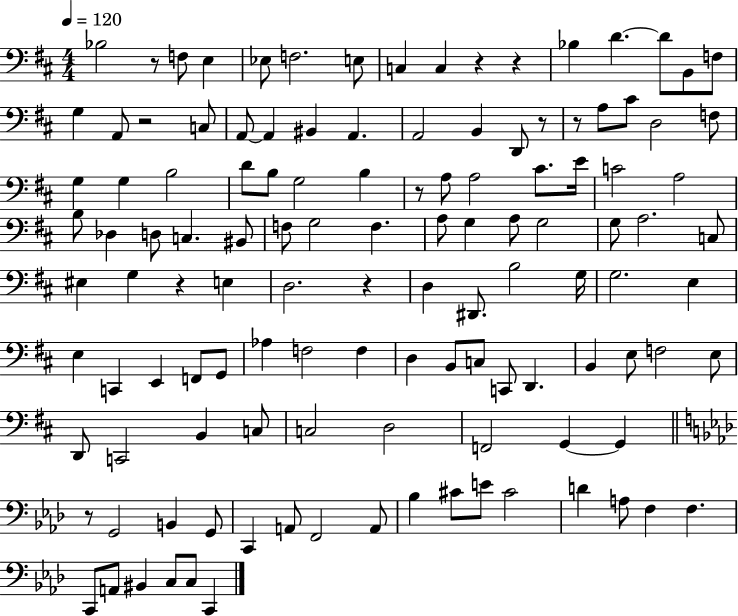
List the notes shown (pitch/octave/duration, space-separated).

Bb3/h R/e F3/e E3/q Eb3/e F3/h. E3/e C3/q C3/q R/q R/q Bb3/q D4/q. D4/e B2/e F3/e G3/q A2/e R/h C3/e A2/e A2/q B#2/q A2/q. A2/h B2/q D2/e R/e R/e A3/e C#4/e D3/h F3/e G3/q G3/q B3/h D4/e B3/e G3/h B3/q R/e A3/e A3/h C#4/e. E4/s C4/h A3/h B3/e Db3/q D3/e C3/q. B#2/e F3/e G3/h F3/q. A3/e G3/q A3/e G3/h G3/e A3/h. C3/e E#3/q G3/q R/q E3/q D3/h. R/q D3/q D#2/e. B3/h G3/s G3/h. E3/q E3/q C2/q E2/q F2/e G2/e Ab3/q F3/h F3/q D3/q B2/e C3/e C2/e D2/q. B2/q E3/e F3/h E3/e D2/e C2/h B2/q C3/e C3/h D3/h F2/h G2/q G2/q R/e G2/h B2/q G2/e C2/q A2/e F2/h A2/e Bb3/q C#4/e E4/e C#4/h D4/q A3/e F3/q F3/q. C2/e A2/e B#2/q C3/e C3/e C2/q